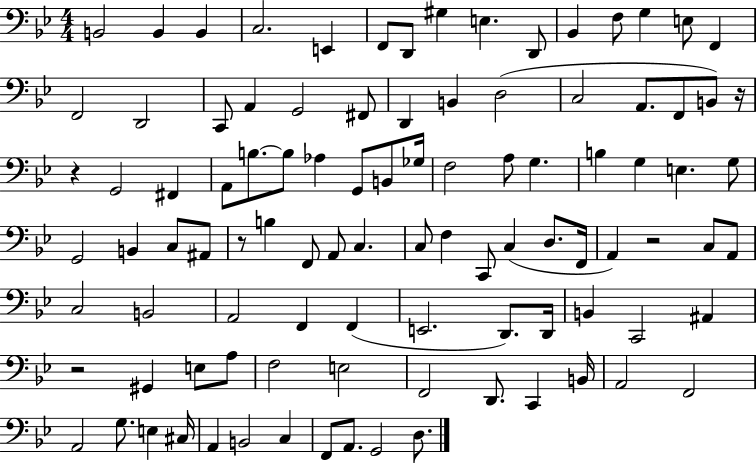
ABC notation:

X:1
T:
M:4/4
L:1/8
K:Bb clef=bass
=B,,4 =B,,2 =B,,2 | C,6 =E,,2 | F,, D,, ^G,2 =E,3 D,, | B,,2 F, G,2 =E, F,,2 |
F,,4 D,,4 | C,, A,,2 G,,4 ^F,, | D,,2 =B,,2 (D,4 | C,4 A,,3/2 F,, =B,,) z/2 |
z2 G,,4 ^F,,2 | A,, =B,3/2- =B, _A,2 G,, =B,, _G,/2 | F,4 A, G,3 | =B,2 G,2 =E,3 G, |
G,,4 =B,,2 C, ^A,, | z =B,2 F,, A,, C,3 | C, F,2 C,, (C,2 D,3/2 F,,/2 | A,,2) z4 C, A,, |
C,4 =B,,4 | A,,4 F,,2 (F,,2 | =E,,6 D,,3/2) D,,/2 | =B,,2 C,,4 ^A,,2 |
z4 ^G,,2 =E, A, | F,4 =E,4 | F,,4 D,,3/2 C,,2 =B,,/2 | A,,4 F,,4 |
A,,4 G,3/2 =E,2 ^C,/2 | A,,2 =B,,4 C,2 | F,, A,,3/2 G,,4 D,3/2 |]